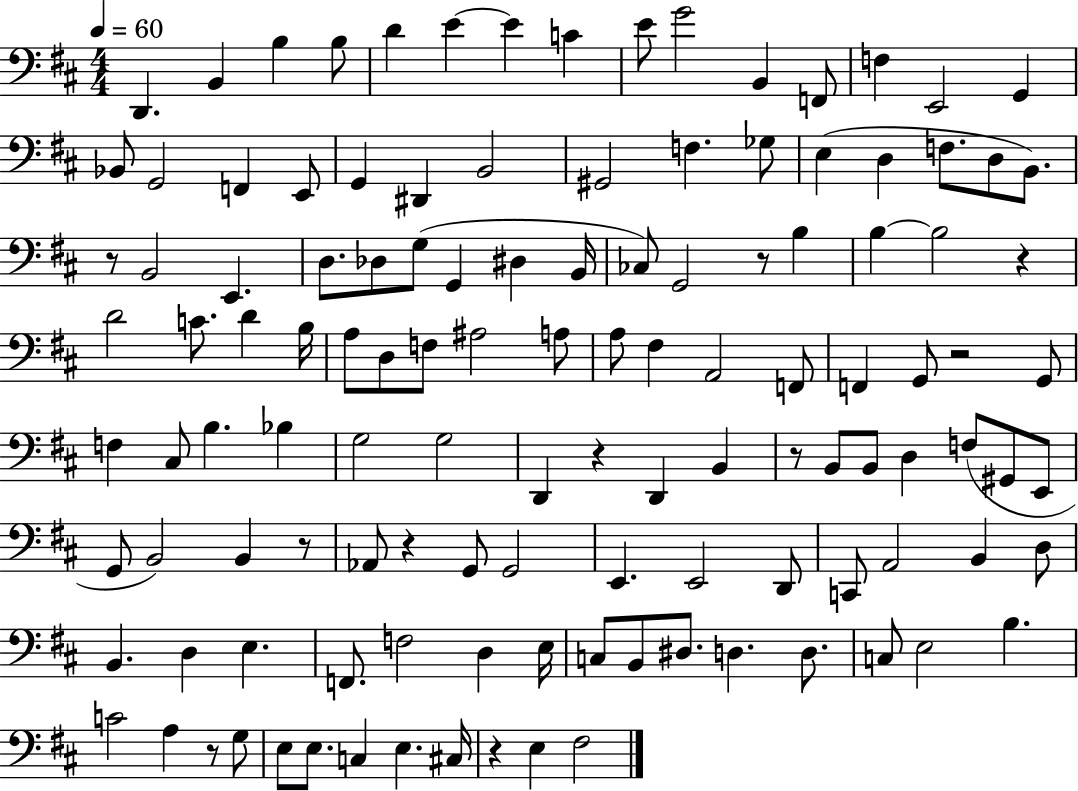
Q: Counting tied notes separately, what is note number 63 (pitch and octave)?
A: Bb3